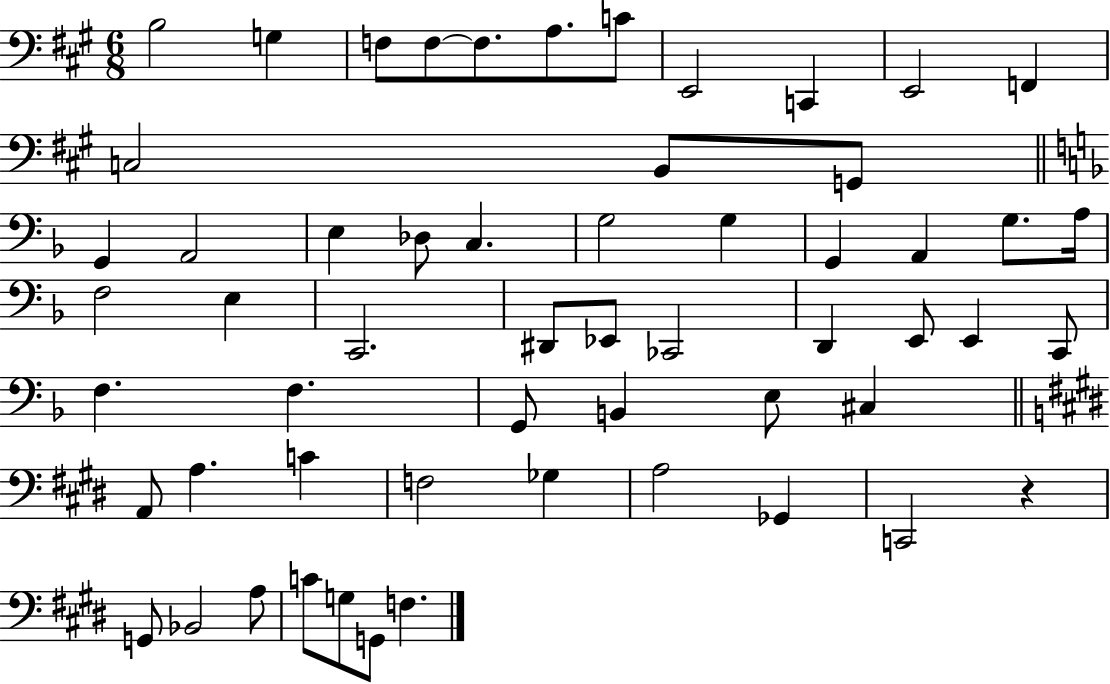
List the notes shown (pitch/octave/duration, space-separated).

B3/h G3/q F3/e F3/e F3/e. A3/e. C4/e E2/h C2/q E2/h F2/q C3/h B2/e G2/e G2/q A2/h E3/q Db3/e C3/q. G3/h G3/q G2/q A2/q G3/e. A3/s F3/h E3/q C2/h. D#2/e Eb2/e Cb2/h D2/q E2/e E2/q C2/e F3/q. F3/q. G2/e B2/q E3/e C#3/q A2/e A3/q. C4/q F3/h Gb3/q A3/h Gb2/q C2/h R/q G2/e Bb2/h A3/e C4/e G3/e G2/e F3/q.